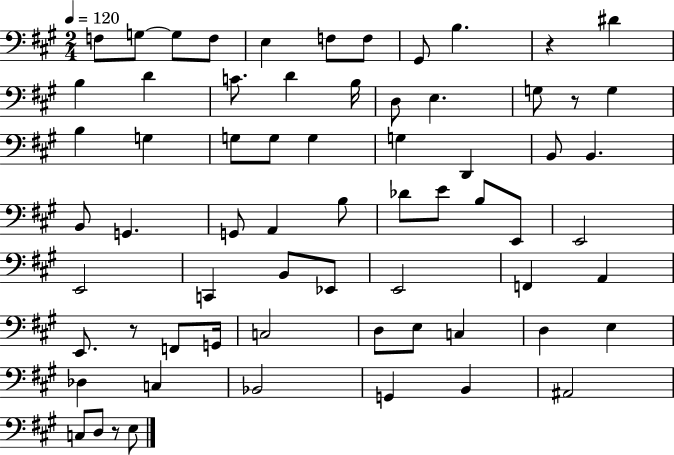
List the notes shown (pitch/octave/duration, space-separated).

F3/e G3/e G3/e F3/e E3/q F3/e F3/e G#2/e B3/q. R/q D#4/q B3/q D4/q C4/e. D4/q B3/s D3/e E3/q. G3/e R/e G3/q B3/q G3/q G3/e G3/e G3/q G3/q D2/q B2/e B2/q. B2/e G2/q. G2/e A2/q B3/e Db4/e E4/e B3/e E2/e E2/h E2/h C2/q B2/e Eb2/e E2/h F2/q A2/q E2/e. R/e F2/e G2/s C3/h D3/e E3/e C3/q D3/q E3/q Db3/q C3/q Bb2/h G2/q B2/q A#2/h C3/e D3/e R/e E3/e